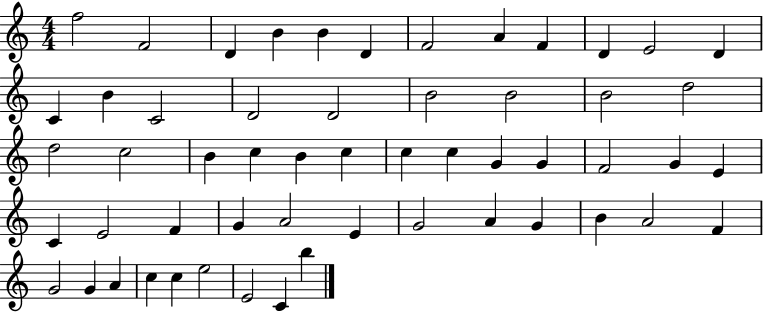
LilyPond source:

{
  \clef treble
  \numericTimeSignature
  \time 4/4
  \key c \major
  f''2 f'2 | d'4 b'4 b'4 d'4 | f'2 a'4 f'4 | d'4 e'2 d'4 | \break c'4 b'4 c'2 | d'2 d'2 | b'2 b'2 | b'2 d''2 | \break d''2 c''2 | b'4 c''4 b'4 c''4 | c''4 c''4 g'4 g'4 | f'2 g'4 e'4 | \break c'4 e'2 f'4 | g'4 a'2 e'4 | g'2 a'4 g'4 | b'4 a'2 f'4 | \break g'2 g'4 a'4 | c''4 c''4 e''2 | e'2 c'4 b''4 | \bar "|."
}